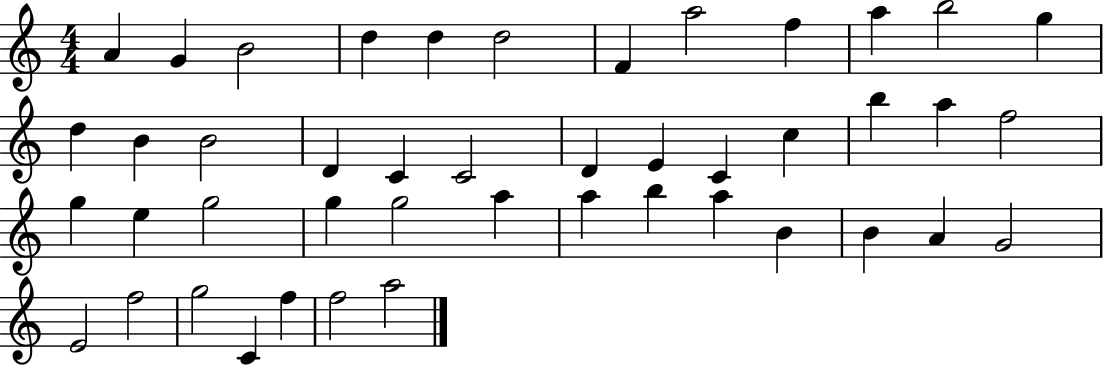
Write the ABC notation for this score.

X:1
T:
M:4/4
L:1/8
K:C
A2 G2 B4 | d2 d2 d4 | F2 a4 f2 | a2 b4 g2 |
d2 B2 B4 | D2 C2 C4 | D2 E2 C2 c2 | b2 a2 f4 |
g2 e2 g4 | g2 g4 a2 | a2 b2 a2 B2 | B2 A2 G4 |
E4 f4 | g4 C2 f2 | f4 a4 |]